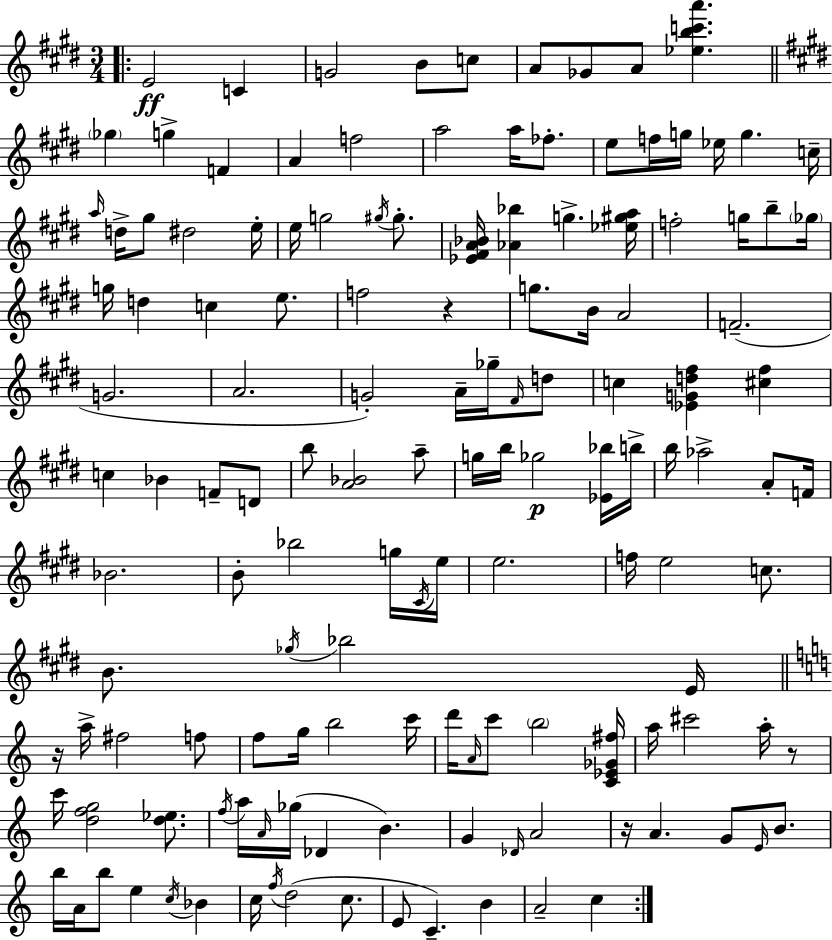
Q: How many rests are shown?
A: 4